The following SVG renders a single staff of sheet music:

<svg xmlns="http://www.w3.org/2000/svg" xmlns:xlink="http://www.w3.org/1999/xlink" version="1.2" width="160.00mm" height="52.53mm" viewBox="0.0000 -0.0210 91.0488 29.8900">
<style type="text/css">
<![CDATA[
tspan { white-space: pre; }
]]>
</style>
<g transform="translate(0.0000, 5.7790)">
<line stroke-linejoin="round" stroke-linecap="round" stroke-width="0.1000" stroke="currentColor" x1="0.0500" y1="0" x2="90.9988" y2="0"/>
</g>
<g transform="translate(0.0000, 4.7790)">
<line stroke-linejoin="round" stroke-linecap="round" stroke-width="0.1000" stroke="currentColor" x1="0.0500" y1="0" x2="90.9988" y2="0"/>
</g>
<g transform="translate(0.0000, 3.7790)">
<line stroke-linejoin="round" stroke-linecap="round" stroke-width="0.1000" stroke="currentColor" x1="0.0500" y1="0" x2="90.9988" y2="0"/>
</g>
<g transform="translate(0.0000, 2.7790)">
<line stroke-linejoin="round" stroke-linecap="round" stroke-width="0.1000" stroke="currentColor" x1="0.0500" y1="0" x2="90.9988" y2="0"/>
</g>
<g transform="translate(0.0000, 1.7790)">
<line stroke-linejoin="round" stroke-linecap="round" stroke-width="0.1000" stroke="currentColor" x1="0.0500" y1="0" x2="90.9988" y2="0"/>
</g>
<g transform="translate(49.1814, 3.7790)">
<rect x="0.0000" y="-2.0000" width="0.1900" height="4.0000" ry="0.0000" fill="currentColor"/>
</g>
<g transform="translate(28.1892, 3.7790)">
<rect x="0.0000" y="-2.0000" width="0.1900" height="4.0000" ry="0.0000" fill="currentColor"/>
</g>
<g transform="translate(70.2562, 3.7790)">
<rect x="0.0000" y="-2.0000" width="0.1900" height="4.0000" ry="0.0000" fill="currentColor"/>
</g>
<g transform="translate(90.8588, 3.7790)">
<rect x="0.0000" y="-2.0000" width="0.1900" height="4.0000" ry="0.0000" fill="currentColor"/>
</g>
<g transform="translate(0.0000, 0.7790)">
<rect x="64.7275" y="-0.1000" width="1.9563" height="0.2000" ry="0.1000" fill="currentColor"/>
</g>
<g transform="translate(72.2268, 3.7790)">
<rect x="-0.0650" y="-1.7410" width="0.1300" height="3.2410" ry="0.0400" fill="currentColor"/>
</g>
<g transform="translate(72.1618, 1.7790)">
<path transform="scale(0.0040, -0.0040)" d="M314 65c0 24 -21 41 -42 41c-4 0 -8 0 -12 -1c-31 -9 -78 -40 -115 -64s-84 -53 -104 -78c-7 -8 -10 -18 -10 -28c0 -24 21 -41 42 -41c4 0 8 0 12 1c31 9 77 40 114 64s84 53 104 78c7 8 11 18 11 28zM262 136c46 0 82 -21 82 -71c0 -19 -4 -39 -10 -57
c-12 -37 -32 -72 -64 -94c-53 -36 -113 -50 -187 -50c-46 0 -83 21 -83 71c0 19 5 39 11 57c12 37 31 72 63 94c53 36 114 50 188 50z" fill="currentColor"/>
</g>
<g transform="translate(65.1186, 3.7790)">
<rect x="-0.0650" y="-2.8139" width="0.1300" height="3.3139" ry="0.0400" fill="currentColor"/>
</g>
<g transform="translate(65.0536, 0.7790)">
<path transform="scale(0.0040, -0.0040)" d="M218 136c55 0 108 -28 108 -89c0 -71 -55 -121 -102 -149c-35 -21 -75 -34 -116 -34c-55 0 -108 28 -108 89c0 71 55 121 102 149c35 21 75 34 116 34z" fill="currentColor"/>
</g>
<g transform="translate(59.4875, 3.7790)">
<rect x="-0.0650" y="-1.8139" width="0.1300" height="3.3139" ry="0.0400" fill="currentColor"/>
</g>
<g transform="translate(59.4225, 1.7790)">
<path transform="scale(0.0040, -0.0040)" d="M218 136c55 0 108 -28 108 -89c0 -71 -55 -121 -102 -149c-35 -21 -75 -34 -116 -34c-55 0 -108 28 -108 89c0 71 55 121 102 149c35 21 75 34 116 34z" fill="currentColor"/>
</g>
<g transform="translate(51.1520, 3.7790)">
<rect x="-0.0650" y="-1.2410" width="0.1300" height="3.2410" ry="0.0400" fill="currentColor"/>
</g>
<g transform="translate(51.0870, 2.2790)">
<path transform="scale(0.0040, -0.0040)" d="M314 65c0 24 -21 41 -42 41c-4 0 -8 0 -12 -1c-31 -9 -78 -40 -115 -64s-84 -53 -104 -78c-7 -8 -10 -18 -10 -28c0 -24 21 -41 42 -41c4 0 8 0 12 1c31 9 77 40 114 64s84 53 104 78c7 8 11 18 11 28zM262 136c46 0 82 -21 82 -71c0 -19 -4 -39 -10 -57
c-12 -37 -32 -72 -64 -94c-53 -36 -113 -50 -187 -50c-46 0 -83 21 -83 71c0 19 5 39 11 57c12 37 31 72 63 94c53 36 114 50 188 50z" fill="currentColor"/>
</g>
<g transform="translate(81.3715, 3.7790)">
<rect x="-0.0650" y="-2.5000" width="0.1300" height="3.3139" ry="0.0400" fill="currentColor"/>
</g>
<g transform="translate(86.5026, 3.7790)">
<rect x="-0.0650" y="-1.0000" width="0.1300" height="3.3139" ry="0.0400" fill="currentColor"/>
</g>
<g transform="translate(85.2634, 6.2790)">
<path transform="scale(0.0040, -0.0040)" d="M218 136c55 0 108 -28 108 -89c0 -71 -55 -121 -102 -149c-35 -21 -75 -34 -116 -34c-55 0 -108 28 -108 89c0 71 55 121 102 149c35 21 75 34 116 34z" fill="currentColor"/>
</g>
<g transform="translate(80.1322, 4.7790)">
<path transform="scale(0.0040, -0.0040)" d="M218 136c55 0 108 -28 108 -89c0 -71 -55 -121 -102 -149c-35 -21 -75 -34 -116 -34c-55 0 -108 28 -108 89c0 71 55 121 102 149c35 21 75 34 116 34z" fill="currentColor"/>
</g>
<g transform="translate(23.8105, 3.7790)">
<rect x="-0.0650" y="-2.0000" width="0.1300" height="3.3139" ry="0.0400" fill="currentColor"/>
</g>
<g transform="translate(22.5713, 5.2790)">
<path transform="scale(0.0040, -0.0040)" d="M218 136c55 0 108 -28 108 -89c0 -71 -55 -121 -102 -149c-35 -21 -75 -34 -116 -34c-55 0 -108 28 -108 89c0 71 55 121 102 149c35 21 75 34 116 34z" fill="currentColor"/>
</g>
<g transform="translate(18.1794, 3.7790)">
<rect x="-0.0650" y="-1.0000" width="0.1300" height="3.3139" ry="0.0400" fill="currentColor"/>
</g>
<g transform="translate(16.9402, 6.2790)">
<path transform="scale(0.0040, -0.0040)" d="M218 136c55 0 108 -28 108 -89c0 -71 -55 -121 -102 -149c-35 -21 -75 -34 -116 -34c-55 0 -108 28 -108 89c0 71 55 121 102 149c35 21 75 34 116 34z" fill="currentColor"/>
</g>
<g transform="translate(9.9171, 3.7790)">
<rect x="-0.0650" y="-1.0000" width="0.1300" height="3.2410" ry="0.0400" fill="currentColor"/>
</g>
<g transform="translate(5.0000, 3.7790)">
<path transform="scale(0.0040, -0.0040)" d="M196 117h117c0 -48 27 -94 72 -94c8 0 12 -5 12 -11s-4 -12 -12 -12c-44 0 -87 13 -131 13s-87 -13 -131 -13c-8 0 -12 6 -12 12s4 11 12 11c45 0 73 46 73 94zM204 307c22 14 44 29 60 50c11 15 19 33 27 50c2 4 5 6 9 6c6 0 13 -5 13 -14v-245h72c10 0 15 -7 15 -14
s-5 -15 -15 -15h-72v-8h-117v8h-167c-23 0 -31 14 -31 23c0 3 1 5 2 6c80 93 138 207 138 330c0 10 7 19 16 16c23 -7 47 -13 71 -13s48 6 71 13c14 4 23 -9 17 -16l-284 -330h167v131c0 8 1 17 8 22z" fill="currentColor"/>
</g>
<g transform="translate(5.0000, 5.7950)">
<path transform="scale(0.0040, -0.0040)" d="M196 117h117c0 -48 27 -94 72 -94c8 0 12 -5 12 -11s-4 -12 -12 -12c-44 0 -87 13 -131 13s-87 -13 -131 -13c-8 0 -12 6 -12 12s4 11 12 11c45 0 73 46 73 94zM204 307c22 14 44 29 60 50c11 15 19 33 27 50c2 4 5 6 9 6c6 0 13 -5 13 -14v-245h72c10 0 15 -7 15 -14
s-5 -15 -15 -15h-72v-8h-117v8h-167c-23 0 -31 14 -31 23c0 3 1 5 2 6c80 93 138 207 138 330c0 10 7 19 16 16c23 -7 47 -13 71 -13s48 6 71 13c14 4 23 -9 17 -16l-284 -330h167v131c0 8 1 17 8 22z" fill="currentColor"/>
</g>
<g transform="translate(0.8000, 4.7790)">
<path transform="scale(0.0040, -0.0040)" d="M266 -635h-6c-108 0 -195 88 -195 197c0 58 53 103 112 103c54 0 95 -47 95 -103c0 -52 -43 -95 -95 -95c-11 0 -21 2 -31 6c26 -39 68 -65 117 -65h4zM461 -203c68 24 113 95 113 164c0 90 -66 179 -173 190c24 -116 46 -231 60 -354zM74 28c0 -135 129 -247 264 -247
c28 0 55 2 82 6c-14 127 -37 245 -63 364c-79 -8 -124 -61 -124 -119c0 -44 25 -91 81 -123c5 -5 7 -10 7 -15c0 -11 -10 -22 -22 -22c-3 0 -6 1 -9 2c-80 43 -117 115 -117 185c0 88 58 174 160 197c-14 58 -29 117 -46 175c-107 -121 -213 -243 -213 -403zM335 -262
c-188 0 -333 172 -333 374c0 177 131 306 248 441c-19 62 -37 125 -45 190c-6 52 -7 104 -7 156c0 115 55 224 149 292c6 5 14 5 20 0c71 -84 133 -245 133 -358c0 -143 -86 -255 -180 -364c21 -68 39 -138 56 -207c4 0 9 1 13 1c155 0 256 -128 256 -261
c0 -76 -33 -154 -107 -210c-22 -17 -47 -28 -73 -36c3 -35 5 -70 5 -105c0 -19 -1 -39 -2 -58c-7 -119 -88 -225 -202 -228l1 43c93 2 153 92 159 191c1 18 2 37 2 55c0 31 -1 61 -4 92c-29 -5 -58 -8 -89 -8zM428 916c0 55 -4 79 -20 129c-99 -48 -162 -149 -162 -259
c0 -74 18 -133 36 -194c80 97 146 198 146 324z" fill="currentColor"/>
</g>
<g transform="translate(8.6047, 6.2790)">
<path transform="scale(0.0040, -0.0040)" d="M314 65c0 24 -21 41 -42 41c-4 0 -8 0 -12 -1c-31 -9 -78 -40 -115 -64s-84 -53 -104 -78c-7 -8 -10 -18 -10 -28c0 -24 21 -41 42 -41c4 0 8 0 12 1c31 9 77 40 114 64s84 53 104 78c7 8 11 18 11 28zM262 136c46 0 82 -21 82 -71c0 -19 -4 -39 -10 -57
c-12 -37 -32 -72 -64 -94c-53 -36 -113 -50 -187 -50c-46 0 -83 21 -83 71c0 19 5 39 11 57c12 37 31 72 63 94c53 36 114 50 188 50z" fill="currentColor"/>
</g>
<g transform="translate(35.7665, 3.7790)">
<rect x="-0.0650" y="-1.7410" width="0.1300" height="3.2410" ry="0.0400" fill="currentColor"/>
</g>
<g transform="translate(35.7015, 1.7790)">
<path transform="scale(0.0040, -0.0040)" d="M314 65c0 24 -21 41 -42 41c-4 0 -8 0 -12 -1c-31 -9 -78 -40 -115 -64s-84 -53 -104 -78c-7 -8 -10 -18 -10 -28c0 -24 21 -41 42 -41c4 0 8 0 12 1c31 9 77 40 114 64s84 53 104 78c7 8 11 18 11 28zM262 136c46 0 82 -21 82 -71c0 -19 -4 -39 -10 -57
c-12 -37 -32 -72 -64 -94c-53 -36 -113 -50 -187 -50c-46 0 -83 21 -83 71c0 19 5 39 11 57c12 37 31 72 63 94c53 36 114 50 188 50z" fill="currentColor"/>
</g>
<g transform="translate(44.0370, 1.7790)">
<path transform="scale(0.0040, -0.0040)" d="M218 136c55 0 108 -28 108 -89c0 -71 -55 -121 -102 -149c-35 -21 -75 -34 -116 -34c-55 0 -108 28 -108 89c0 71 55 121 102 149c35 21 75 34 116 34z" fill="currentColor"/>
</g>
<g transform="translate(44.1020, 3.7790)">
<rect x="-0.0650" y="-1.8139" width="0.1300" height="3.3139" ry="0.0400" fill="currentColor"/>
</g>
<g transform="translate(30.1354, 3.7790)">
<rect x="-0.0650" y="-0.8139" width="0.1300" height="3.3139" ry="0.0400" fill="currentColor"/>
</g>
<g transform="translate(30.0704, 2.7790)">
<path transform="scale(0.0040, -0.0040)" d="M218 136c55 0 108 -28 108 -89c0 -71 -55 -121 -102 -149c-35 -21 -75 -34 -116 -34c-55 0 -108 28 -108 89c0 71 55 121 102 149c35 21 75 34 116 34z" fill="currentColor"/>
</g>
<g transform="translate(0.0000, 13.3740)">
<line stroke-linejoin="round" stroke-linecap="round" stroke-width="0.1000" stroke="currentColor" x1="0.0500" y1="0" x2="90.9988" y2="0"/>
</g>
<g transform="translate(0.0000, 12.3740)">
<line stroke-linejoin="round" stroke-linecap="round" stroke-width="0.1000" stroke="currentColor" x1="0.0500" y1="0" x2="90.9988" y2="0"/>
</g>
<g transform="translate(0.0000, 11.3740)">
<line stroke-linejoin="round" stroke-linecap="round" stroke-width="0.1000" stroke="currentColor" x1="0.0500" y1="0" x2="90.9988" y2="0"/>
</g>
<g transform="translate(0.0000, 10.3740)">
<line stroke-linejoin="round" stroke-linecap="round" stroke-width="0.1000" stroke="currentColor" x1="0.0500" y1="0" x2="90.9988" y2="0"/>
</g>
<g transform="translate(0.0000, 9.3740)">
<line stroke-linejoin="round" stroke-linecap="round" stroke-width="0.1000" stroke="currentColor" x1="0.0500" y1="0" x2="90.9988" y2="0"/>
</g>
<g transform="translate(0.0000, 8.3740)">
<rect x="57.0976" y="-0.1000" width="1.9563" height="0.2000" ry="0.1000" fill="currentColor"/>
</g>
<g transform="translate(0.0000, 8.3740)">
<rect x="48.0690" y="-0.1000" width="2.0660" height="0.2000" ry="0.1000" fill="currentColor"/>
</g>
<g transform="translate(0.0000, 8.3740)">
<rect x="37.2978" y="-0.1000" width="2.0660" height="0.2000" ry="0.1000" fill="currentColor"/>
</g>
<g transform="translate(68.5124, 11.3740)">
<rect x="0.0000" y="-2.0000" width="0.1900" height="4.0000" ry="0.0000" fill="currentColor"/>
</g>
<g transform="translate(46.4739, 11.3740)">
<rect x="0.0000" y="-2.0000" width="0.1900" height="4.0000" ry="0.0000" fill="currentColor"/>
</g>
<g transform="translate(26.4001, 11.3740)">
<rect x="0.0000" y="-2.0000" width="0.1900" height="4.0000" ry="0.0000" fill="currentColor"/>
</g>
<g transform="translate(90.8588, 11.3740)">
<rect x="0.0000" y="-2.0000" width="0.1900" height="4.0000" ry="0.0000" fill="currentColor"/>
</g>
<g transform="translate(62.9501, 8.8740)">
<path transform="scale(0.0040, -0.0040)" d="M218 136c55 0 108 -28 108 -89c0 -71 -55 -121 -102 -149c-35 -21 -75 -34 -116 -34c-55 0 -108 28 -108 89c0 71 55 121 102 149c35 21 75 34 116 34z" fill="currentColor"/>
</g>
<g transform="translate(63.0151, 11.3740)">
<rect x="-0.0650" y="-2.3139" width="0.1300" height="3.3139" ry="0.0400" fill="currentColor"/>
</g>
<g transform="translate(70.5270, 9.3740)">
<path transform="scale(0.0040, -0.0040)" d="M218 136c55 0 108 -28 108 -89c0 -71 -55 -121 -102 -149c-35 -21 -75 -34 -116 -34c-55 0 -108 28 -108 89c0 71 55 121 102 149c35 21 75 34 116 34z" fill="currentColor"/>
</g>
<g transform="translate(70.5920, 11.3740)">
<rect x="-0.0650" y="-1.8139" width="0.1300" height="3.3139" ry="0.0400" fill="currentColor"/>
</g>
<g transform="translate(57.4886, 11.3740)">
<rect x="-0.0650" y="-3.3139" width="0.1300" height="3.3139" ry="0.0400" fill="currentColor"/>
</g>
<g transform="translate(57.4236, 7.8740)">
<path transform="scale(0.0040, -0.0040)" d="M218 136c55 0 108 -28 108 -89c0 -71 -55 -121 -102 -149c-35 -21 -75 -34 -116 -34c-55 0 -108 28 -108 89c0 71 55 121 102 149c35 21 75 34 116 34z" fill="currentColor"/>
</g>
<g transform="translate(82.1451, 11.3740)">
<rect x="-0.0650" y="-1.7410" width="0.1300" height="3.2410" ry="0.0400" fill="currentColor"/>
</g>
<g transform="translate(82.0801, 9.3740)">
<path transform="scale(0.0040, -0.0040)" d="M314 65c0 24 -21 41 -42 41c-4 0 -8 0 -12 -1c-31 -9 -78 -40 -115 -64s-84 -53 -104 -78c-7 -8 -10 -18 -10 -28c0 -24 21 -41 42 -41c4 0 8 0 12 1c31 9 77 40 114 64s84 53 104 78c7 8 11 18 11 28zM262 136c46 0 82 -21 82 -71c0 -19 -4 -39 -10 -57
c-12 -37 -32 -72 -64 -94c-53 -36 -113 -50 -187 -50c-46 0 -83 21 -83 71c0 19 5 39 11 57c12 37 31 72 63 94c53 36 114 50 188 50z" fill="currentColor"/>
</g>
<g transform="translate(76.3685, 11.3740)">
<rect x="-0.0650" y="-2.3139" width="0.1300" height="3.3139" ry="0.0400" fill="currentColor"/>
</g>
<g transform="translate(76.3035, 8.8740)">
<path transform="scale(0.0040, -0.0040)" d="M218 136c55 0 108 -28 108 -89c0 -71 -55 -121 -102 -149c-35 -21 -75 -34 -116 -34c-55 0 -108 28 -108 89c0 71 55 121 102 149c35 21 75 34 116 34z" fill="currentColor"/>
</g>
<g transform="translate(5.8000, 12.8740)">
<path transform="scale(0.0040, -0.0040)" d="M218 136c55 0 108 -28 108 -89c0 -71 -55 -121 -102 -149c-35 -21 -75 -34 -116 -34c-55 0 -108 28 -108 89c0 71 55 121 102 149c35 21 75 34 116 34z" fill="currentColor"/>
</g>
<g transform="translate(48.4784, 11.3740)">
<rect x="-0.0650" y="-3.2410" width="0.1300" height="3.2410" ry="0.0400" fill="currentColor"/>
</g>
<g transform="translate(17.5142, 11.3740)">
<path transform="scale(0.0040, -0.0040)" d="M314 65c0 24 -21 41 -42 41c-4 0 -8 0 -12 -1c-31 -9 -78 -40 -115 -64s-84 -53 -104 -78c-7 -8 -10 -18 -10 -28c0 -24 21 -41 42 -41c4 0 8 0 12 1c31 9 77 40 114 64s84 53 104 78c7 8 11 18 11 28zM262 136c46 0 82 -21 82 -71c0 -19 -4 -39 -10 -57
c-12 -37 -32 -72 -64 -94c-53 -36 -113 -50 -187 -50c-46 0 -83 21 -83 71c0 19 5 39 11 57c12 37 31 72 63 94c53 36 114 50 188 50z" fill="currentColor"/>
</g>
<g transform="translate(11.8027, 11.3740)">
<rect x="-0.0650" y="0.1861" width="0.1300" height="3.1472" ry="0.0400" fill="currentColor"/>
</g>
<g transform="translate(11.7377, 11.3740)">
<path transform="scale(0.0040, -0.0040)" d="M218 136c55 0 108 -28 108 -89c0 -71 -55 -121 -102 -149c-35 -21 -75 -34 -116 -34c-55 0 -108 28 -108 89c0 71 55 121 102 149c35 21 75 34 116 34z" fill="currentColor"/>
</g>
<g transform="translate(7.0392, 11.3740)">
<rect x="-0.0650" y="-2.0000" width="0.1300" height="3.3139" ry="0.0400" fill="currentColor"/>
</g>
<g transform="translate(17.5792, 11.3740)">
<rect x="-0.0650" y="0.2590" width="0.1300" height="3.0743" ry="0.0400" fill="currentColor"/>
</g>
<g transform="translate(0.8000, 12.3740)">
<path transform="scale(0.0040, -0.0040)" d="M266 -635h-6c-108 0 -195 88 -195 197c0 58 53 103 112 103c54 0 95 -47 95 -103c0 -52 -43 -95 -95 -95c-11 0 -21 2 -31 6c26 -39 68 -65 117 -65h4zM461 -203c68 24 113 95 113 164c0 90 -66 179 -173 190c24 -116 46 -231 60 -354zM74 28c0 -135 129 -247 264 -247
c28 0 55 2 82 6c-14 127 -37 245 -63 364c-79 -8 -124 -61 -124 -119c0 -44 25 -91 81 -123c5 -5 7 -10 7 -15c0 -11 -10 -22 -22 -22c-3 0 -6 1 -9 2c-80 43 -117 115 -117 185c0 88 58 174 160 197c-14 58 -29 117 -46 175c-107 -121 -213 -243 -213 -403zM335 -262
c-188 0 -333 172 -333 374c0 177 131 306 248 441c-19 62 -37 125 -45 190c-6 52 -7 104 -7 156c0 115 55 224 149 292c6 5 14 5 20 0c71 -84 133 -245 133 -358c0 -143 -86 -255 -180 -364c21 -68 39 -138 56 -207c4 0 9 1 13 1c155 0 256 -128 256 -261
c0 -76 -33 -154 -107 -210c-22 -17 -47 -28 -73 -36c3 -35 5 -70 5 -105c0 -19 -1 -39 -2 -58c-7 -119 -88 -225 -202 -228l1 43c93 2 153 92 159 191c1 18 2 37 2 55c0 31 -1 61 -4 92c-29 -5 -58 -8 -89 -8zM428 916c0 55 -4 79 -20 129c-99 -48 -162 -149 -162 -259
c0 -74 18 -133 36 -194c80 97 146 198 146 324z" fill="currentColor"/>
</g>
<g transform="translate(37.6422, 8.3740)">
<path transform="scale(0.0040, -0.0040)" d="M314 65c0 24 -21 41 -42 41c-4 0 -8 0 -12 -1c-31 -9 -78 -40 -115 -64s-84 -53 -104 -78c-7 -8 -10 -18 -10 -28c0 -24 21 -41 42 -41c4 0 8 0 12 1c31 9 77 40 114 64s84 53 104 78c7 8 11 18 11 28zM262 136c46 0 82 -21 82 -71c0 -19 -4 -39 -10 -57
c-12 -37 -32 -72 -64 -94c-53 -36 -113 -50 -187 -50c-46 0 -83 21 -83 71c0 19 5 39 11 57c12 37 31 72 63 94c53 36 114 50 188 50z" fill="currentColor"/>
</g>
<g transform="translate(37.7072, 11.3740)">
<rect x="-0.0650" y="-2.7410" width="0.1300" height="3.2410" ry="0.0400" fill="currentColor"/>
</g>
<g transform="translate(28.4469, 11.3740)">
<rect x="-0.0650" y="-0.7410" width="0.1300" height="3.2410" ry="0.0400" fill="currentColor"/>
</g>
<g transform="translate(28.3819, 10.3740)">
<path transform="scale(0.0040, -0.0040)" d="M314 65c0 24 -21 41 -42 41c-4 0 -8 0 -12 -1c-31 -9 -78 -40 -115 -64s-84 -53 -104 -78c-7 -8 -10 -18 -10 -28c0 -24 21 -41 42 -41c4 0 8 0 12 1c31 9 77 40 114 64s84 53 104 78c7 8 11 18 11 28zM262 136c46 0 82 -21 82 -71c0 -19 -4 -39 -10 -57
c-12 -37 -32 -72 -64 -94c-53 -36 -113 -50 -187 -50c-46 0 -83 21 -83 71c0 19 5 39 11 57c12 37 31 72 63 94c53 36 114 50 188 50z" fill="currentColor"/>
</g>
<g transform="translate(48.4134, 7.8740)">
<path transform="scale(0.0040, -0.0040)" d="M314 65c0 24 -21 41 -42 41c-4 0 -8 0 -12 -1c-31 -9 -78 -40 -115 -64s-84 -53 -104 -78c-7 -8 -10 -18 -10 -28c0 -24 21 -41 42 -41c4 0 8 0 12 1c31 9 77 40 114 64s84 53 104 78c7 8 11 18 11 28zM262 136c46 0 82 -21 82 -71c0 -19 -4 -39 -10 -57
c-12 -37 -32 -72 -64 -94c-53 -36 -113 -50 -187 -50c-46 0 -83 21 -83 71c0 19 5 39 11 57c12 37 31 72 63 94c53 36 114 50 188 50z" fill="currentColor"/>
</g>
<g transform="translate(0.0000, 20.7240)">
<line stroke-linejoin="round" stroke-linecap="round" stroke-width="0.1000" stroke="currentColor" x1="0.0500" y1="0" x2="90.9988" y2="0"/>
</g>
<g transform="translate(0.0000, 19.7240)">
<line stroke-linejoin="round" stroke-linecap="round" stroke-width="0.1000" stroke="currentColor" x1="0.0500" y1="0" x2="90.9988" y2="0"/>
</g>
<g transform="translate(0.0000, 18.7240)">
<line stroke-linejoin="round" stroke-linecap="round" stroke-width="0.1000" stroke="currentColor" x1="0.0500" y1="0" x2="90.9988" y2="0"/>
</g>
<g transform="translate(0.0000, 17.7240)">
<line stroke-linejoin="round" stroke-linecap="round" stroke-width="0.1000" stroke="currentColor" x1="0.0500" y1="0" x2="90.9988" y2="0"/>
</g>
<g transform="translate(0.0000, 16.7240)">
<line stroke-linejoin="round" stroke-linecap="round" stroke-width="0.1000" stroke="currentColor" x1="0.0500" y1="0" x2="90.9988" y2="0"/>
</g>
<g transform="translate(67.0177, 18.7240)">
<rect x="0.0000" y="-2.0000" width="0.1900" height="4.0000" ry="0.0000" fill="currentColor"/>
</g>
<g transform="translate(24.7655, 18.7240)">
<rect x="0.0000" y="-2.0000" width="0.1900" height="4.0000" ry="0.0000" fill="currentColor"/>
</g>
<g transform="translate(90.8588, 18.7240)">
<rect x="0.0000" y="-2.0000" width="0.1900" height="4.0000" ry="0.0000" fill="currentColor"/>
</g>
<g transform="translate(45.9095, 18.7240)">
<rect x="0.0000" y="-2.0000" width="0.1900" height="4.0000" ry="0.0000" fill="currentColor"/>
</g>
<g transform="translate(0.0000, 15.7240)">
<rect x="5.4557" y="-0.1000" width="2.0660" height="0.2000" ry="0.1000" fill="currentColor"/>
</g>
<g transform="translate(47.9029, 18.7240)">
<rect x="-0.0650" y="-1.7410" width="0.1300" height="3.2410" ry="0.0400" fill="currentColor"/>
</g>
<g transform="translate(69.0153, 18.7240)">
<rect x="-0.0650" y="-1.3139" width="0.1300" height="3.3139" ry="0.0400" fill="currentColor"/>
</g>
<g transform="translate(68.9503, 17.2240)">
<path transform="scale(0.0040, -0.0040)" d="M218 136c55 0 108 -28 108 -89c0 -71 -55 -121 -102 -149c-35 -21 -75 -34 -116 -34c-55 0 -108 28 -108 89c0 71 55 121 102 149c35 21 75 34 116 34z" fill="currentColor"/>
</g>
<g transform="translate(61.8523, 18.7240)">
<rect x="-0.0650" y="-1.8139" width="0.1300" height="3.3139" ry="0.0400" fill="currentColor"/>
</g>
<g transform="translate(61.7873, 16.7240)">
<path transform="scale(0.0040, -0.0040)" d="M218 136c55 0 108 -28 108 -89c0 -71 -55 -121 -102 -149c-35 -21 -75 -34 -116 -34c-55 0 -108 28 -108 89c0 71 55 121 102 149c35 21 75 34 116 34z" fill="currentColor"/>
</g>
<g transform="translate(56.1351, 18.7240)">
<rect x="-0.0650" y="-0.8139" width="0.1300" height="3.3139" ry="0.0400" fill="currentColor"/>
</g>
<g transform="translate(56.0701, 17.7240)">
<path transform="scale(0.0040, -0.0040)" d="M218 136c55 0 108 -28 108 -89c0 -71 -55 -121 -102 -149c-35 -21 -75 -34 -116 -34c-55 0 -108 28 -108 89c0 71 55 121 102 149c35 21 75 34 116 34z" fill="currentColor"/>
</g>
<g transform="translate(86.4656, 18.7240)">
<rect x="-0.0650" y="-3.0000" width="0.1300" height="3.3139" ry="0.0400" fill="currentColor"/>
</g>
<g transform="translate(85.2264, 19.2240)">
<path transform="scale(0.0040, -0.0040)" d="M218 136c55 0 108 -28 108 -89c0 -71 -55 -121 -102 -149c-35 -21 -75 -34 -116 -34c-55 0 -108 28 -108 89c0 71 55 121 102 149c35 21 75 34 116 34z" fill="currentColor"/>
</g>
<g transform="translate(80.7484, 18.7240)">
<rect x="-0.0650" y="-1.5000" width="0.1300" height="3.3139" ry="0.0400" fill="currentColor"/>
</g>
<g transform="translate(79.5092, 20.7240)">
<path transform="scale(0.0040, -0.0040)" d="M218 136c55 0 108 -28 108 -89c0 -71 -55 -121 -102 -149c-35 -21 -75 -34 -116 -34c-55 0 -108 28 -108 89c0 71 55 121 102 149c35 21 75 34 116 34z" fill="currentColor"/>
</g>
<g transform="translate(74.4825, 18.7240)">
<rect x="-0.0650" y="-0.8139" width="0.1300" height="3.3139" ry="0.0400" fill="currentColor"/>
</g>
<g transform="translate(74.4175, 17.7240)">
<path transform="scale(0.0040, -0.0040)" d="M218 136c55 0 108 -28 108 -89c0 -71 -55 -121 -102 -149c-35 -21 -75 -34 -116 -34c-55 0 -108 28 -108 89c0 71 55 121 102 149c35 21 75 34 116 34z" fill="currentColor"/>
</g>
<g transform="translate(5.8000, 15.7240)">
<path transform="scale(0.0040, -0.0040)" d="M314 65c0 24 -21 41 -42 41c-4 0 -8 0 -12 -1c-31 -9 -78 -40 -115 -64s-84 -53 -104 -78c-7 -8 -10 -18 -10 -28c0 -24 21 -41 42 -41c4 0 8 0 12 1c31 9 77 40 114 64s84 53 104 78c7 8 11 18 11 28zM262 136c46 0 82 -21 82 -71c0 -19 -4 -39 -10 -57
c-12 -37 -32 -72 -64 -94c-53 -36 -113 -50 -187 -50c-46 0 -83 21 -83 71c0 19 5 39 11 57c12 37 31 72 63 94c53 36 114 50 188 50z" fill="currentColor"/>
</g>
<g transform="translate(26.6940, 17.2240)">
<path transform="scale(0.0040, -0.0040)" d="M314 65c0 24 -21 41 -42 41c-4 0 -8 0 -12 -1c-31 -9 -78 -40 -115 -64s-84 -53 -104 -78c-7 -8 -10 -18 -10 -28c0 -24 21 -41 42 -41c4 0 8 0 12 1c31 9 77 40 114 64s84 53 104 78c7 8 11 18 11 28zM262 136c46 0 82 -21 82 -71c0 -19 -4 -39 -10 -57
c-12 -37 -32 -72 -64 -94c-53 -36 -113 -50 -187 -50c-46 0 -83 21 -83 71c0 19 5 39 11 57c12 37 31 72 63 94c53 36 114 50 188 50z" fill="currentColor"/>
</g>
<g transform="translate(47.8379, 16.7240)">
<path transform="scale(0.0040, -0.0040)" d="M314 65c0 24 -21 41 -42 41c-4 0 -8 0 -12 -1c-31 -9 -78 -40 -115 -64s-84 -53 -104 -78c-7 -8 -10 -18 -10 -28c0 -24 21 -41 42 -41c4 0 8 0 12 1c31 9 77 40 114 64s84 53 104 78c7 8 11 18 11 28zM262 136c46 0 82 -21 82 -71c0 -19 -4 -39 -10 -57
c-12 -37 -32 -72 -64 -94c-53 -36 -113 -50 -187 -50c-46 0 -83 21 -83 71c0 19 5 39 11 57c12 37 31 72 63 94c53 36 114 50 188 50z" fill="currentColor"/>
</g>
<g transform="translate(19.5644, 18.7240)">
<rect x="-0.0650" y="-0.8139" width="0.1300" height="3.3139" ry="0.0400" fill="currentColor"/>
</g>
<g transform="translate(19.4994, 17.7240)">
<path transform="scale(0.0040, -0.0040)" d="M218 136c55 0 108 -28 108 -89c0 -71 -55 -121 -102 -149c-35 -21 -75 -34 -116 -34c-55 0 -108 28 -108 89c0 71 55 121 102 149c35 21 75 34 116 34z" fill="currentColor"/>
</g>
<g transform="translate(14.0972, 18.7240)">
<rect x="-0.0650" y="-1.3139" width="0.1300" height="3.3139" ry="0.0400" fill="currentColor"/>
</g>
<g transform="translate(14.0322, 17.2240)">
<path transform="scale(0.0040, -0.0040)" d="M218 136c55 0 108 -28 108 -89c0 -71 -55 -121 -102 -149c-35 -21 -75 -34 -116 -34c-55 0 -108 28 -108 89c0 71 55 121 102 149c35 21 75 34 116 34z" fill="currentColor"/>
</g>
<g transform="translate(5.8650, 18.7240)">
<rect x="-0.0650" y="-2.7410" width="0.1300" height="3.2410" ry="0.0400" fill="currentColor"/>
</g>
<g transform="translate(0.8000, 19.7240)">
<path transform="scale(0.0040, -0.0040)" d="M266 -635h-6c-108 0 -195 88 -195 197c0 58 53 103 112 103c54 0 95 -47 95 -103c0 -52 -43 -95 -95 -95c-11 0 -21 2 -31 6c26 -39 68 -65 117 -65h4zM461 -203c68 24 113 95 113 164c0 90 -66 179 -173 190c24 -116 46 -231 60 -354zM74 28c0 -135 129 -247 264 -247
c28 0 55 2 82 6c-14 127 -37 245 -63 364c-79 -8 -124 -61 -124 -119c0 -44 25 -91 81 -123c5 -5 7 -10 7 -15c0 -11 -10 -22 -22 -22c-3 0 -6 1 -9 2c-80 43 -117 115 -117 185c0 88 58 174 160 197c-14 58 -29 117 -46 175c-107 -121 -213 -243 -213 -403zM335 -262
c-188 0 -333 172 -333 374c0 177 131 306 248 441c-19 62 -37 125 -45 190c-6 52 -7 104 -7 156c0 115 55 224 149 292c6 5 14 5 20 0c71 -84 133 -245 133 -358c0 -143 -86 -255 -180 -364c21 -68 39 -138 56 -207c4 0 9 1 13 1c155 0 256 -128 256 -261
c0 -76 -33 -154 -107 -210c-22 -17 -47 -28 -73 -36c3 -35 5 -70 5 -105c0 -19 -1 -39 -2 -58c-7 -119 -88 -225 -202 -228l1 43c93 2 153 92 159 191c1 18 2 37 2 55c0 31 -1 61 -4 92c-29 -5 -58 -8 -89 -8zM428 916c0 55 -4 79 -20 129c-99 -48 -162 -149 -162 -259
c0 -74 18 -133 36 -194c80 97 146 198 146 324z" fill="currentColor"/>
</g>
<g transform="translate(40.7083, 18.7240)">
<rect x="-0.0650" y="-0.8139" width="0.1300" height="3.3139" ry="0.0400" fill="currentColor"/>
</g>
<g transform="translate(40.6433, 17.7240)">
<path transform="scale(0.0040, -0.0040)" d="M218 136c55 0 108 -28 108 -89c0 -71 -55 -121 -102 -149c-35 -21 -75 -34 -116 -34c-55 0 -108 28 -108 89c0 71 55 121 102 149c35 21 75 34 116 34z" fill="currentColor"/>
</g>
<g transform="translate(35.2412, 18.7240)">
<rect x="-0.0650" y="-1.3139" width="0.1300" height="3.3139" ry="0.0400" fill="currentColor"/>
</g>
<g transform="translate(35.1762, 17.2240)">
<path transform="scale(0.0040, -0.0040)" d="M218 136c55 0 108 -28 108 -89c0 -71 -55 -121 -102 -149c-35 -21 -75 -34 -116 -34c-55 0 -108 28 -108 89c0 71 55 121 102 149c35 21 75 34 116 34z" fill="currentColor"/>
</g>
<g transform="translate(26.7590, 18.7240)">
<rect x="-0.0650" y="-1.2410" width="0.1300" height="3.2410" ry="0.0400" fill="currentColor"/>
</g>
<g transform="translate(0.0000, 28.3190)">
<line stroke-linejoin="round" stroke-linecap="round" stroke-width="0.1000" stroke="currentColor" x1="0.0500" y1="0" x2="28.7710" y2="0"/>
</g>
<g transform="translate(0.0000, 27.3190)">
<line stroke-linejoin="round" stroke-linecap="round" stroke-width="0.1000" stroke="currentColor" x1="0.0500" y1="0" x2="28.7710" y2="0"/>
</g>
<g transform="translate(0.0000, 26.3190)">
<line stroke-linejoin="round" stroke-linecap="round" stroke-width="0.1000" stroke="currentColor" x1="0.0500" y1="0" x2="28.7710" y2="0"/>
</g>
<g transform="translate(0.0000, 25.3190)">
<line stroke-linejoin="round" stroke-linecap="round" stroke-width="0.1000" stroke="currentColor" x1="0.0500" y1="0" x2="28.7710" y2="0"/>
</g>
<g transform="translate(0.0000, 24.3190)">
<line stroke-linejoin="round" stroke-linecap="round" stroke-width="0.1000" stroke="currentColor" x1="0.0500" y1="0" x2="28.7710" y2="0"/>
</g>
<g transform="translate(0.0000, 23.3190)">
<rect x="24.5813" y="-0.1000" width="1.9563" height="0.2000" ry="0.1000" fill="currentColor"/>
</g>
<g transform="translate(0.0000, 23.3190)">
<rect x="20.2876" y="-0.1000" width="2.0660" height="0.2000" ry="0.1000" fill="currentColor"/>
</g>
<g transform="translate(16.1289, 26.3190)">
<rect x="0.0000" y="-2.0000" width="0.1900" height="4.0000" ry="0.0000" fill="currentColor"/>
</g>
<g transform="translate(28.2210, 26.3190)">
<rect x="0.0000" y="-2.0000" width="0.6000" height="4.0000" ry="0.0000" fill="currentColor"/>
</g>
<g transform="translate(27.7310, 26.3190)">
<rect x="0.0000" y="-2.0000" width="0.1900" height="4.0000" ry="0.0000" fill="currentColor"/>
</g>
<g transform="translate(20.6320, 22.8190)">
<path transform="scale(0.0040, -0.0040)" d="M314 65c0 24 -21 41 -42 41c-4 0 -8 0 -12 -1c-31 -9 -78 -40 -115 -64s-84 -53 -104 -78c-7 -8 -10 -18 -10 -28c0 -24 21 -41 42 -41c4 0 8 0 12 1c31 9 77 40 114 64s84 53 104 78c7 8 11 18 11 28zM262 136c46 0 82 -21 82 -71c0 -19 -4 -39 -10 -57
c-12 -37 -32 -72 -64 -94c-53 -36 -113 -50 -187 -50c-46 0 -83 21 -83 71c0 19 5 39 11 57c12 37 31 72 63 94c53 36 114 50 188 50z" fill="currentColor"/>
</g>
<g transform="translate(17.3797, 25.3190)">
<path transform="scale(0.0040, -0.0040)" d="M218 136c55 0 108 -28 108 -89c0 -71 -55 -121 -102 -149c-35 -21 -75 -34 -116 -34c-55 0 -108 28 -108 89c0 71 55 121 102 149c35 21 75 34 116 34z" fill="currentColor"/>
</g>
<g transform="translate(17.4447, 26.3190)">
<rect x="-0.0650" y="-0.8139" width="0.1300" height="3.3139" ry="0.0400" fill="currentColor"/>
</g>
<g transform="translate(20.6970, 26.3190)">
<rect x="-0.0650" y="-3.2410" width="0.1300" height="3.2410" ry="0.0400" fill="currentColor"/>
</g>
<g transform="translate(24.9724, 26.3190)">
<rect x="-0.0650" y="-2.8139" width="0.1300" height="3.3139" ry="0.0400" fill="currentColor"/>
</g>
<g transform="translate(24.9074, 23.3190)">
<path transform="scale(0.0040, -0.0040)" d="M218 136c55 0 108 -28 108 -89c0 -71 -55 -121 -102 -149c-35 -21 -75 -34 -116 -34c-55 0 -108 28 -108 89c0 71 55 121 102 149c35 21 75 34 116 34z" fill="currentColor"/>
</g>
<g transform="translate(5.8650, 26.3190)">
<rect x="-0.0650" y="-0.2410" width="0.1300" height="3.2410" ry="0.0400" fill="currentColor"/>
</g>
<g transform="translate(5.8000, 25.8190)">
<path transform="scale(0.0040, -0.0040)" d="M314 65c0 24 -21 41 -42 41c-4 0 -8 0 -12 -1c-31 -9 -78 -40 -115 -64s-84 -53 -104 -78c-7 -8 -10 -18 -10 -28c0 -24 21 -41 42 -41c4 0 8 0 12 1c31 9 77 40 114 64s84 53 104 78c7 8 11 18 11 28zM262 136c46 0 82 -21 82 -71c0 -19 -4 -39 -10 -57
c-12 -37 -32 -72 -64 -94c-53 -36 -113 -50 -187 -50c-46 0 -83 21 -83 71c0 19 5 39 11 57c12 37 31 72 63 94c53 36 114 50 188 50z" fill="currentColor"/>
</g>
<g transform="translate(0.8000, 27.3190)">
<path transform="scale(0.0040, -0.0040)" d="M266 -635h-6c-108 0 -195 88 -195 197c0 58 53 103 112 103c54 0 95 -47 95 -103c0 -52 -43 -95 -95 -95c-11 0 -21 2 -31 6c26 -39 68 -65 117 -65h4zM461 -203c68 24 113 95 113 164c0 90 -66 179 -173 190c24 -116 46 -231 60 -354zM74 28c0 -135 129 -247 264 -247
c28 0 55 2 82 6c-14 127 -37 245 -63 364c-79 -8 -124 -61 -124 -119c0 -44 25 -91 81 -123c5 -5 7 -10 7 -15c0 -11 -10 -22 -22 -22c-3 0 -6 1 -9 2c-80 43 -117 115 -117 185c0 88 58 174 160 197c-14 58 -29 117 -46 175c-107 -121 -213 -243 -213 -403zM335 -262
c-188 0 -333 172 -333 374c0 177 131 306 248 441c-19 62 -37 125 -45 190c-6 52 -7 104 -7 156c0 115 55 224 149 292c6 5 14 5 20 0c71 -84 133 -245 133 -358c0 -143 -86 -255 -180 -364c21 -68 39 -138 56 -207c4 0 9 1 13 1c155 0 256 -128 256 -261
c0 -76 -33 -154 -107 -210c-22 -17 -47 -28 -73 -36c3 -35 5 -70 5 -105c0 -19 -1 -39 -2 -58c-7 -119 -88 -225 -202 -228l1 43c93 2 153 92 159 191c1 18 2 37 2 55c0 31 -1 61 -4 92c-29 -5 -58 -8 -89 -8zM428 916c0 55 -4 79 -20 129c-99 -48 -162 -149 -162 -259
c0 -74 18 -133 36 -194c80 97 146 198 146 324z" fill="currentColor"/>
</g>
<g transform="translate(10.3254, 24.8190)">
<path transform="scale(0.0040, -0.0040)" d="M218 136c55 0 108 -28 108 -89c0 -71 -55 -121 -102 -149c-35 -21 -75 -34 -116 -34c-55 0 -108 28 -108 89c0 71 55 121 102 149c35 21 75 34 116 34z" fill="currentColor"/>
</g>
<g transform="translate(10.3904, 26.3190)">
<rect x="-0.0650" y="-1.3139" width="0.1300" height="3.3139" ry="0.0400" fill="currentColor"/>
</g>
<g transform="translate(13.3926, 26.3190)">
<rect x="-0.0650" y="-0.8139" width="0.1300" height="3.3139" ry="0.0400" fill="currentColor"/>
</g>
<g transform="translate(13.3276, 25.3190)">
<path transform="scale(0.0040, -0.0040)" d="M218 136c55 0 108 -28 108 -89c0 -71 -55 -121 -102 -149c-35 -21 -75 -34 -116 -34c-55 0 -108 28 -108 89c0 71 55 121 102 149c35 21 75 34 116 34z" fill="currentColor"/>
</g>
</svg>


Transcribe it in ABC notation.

X:1
T:
M:4/4
L:1/8
K:C
D4 D2 F2 | d2 f4 f2 | e4 f2 a2 | f4 G2 D2 |
F2 B2 B4 | d4 a4 | b4 b2 g2 | f2 g2 f4 |
a4 e2 d2 | e4 e2 d2 | f4 d2 f2 | e2 d2 E2 A2 |
c4 e2 d2 | d2 b4 a2 |]